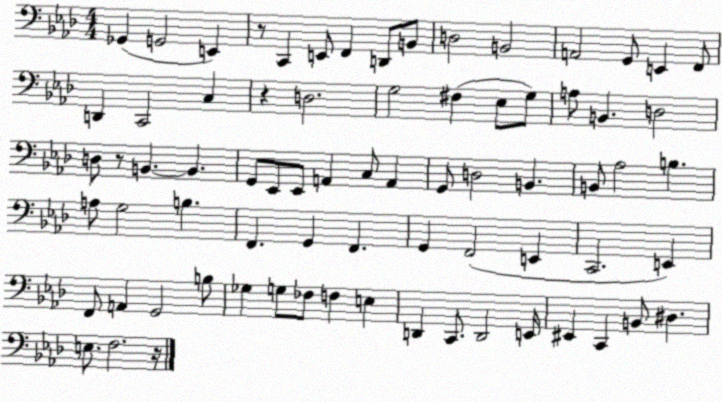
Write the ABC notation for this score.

X:1
T:
M:4/4
L:1/8
K:Ab clef=bass
(_G,,2 =G,,4 =E,,2) | z C,,2 =E,, F,,2 =D,, =B,, | =D,4 =B,,4 | =A,,4 G,, =E,,2 F,, |
=D,,2 C,,4 C,2 | z2 =D,6 | G,4 (^F,2 E, G,) | =A, =B,,3 =D,4 |
=D, z =B,,3- =B,,3 | G,, E,, E,, =A,,2 C, =A,,2 | G,, =D,4 =B,,3 | =B,, A,4 =B,3 |
=A, G,4 =B,3 | F,,3 G,,2 F,,3 | G,,2 (F,,4 =E,,2 | C,,6 =E,,2) |
F,, =A,,2 G,,4 =B, | _G,2 =G, _F, =F,2 =E,2 | =D,,2 C,,3/2 =D,,4 =E,,/2 | ^E,,2 C,,2 =B,, ^D,3 |
=E,3/2 F,6 z/2 |]